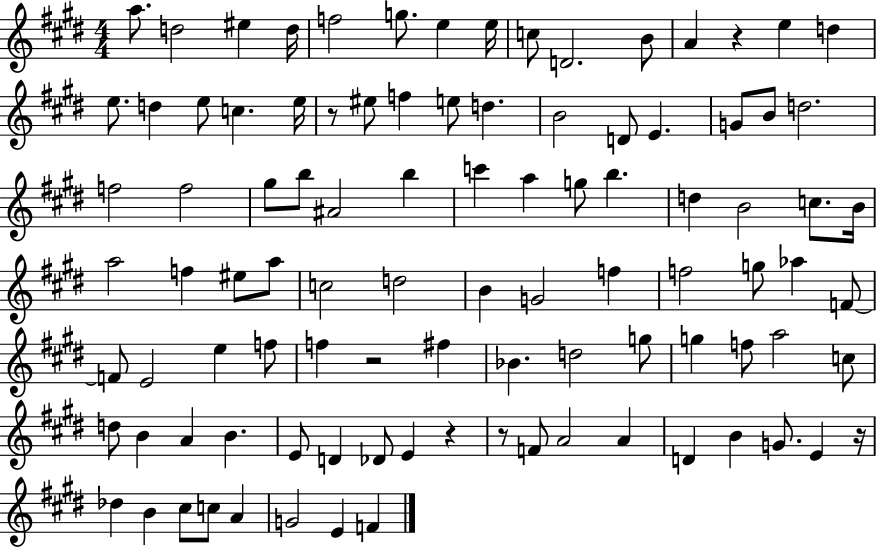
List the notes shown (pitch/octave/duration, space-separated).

A5/e. D5/h E#5/q D5/s F5/h G5/e. E5/q E5/s C5/e D4/h. B4/e A4/q R/q E5/q D5/q E5/e. D5/q E5/e C5/q. E5/s R/e E#5/e F5/q E5/e D5/q. B4/h D4/e E4/q. G4/e B4/e D5/h. F5/h F5/h G#5/e B5/e A#4/h B5/q C6/q A5/q G5/e B5/q. D5/q B4/h C5/e. B4/s A5/h F5/q E#5/e A5/e C5/h D5/h B4/q G4/h F5/q F5/h G5/e Ab5/q F4/e F4/e E4/h E5/q F5/e F5/q R/h F#5/q Bb4/q. D5/h G5/e G5/q F5/e A5/h C5/e D5/e B4/q A4/q B4/q. E4/e D4/q Db4/e E4/q R/q R/e F4/e A4/h A4/q D4/q B4/q G4/e. E4/q R/s Db5/q B4/q C#5/e C5/e A4/q G4/h E4/q F4/q